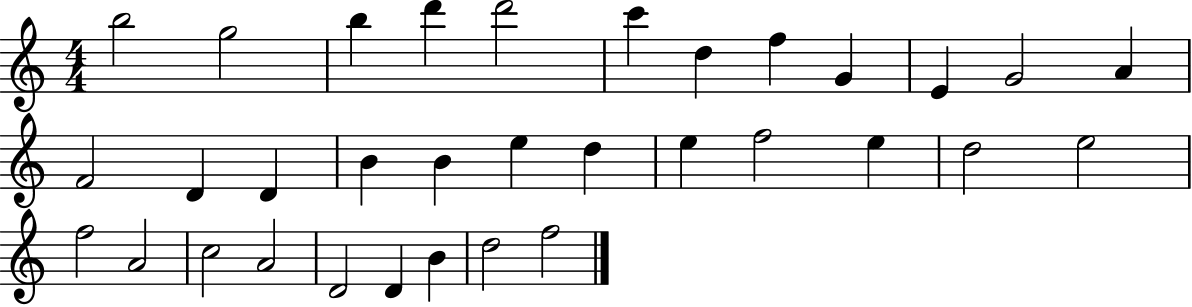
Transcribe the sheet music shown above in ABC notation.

X:1
T:
M:4/4
L:1/8
K:C
b4 g4 | b2 d'2 d'4 | c'2 d2 f2 G2 | E2 G4 A2 |
F4 D2 D2 | B2 B2 e2 d2 | e2 f4 e2 | d4 e4 |
f4 A4 | c4 A4 | D4 D2 B2 | d4 f4 |]